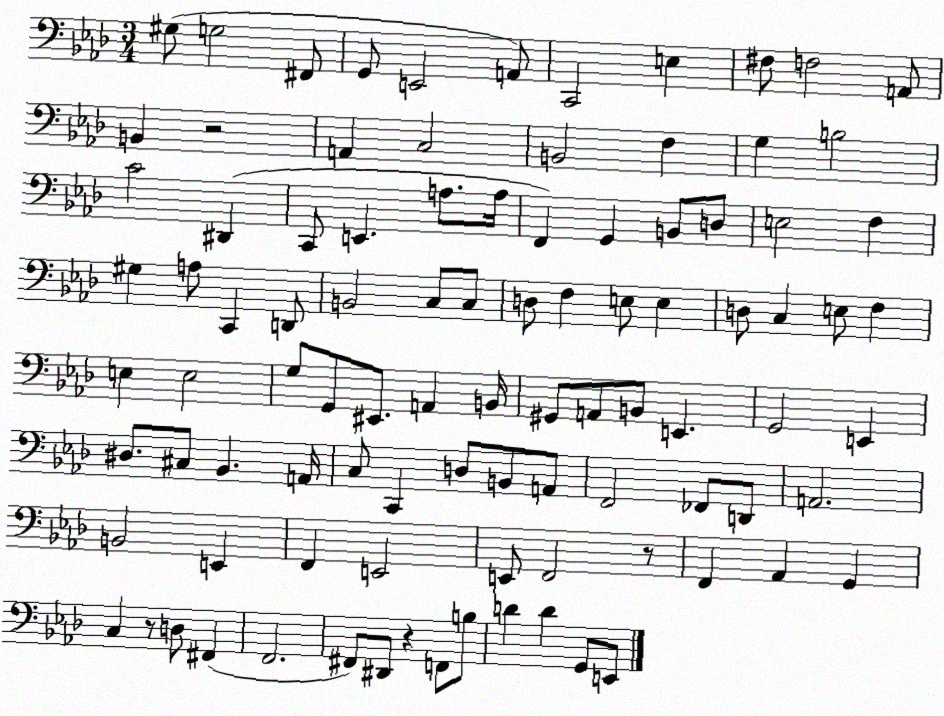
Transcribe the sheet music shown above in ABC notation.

X:1
T:
M:3/4
L:1/8
K:Ab clef=bass
(^G, =G,4 ^F,, | G,, =E,,4 =A,,) | C,,4 =E,2 | ^F, =F,4 =A,, |
=B,,2 z4 | =A,,2 C,4 | =B,,4 F,2 | G,2 =B,4 |
C4 (^D,,2 | C,, =E,,3 =A,3/2 =A,/2 | F,,2) G,,2 =B,, =D, | =E,4 F,2 |
^G,2 =A, C,,2 =D,, | =B,,4 C, C, | =D, F,2 =E, =E,2 | =D, C,2 =E, F,2 |
=E,2 =E,4 | G, G,, ^E,,3/2 =A,,2 =B,,/2 | ^G,, =A,, =B,, =E,,3 | G,,4 =E,,2 |
^D,3/2 ^C, B,,3 =A,,/2 | C, C,,2 =D, =B,, =A,, | F,,4 _F,, =D,, | =A,,6 |
=B,,4 =E,,2 | F,,2 =E,,4 | =E,, F,,4 z | F,,2 A,,2 G,,2 |
C,2 z =D, (^F,,2 | F,,6 | ^F,,) ^D,, z2 =F,, =B, | =D2 =D2 G,, =E,, |]